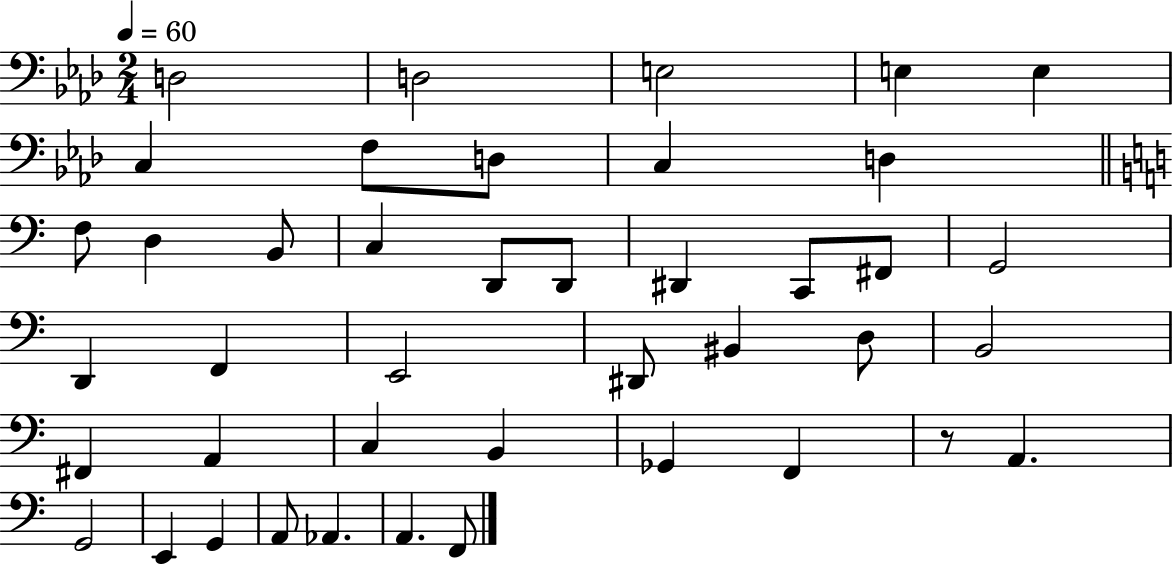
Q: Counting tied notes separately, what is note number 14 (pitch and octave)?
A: C3